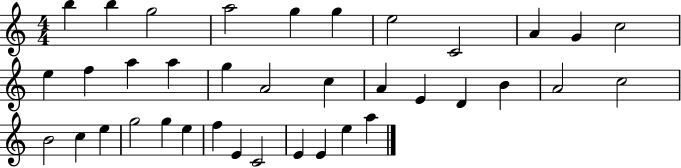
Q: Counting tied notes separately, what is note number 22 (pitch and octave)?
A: B4